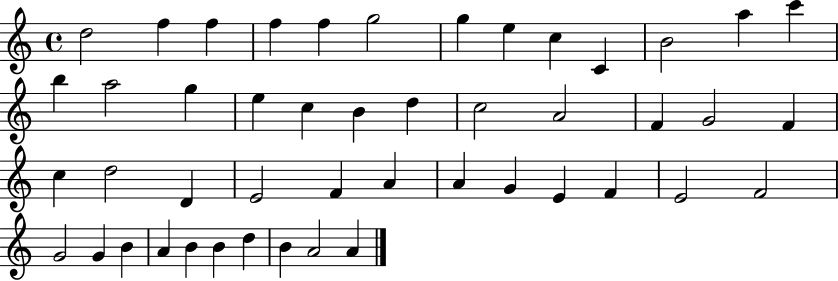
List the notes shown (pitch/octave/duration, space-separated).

D5/h F5/q F5/q F5/q F5/q G5/h G5/q E5/q C5/q C4/q B4/h A5/q C6/q B5/q A5/h G5/q E5/q C5/q B4/q D5/q C5/h A4/h F4/q G4/h F4/q C5/q D5/h D4/q E4/h F4/q A4/q A4/q G4/q E4/q F4/q E4/h F4/h G4/h G4/q B4/q A4/q B4/q B4/q D5/q B4/q A4/h A4/q